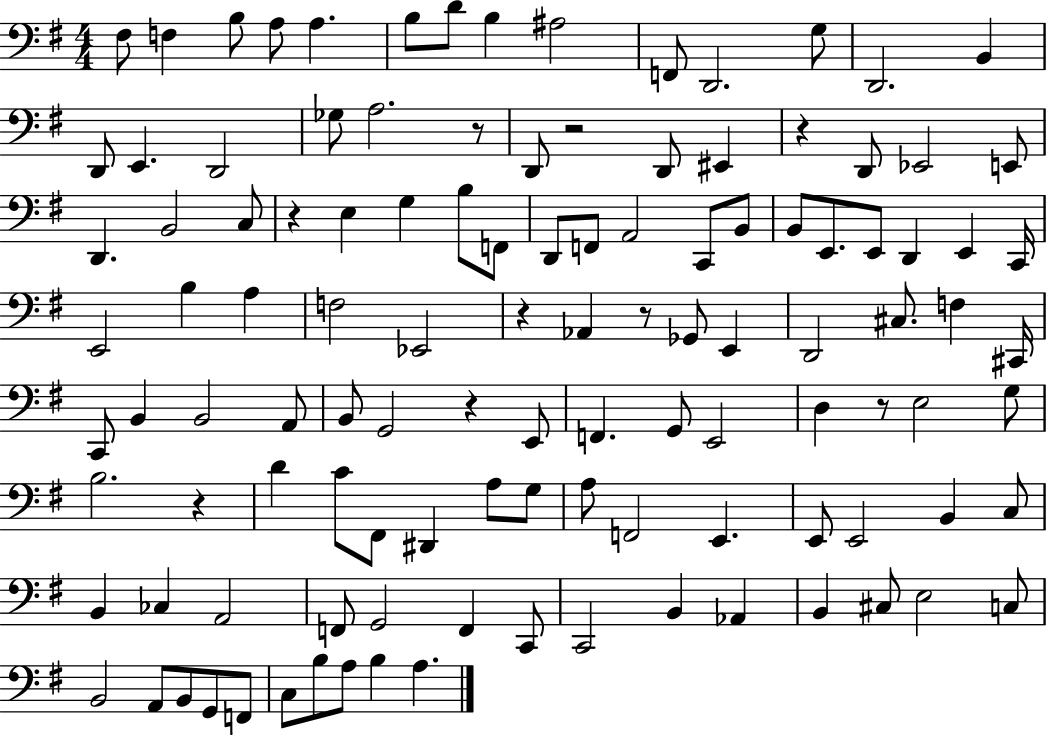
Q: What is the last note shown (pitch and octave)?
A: A3